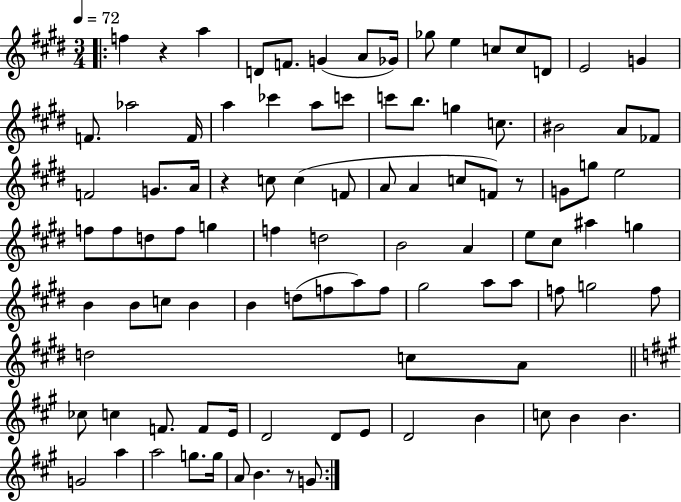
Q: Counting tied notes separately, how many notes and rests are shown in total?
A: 97